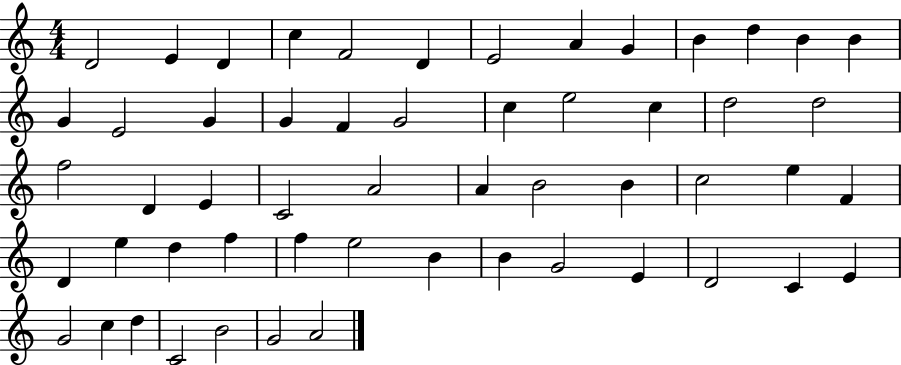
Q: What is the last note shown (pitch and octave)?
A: A4